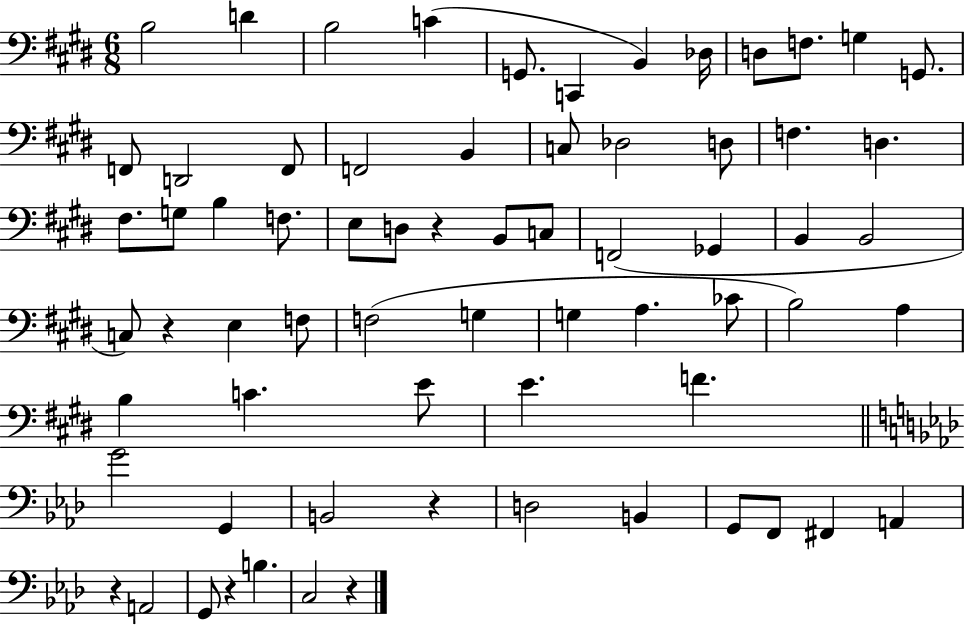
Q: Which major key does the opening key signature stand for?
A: E major